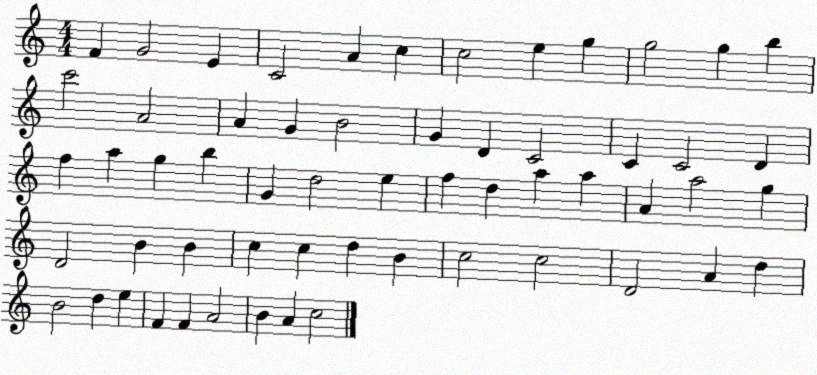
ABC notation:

X:1
T:
M:4/4
L:1/8
K:C
F2 G4 E2 | C4 A2 c2 | c4 e2 g2 | g4 g2 b2 |
c'4 A4 | A2 G2 B4 | G2 D2 C4 | C2 C4 D2 |
f2 a2 g2 b2 | G2 d4 e2 | f2 d2 a2 a2 | A2 a4 g2 |
D4 B2 B2 | c2 c2 d2 B2 | c4 c4 | D4 A2 d2 |
B4 d2 e2 | F2 F2 A4 | B2 A2 c4 |]